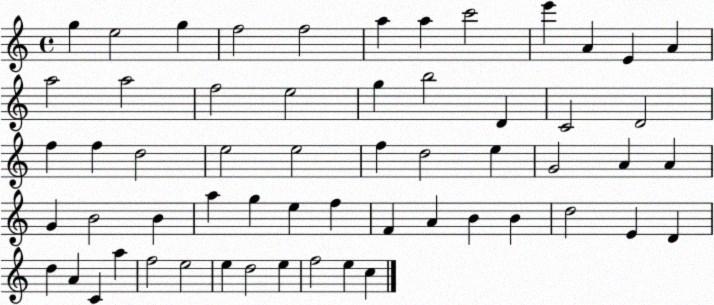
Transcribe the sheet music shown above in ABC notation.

X:1
T:
M:C
L:1/8
K:C
g2 e4 g2 | f4 f4 | a2 a2 c'4 | e'2 A2 E2 A2 |
a4 a4 | f4 e4 | g2 b4 D2 | C4 D4 |
f2 f2 d4 | e4 e4 | f2 d4 e2 | G4 A2 A2 |
G2 B4 B2 | a2 g2 e2 f2 | F2 A2 B2 B2 | d4 E2 D2 |
d2 A2 C2 a2 | f4 e4 | e2 d4 e2 | f4 e2 c2 |]